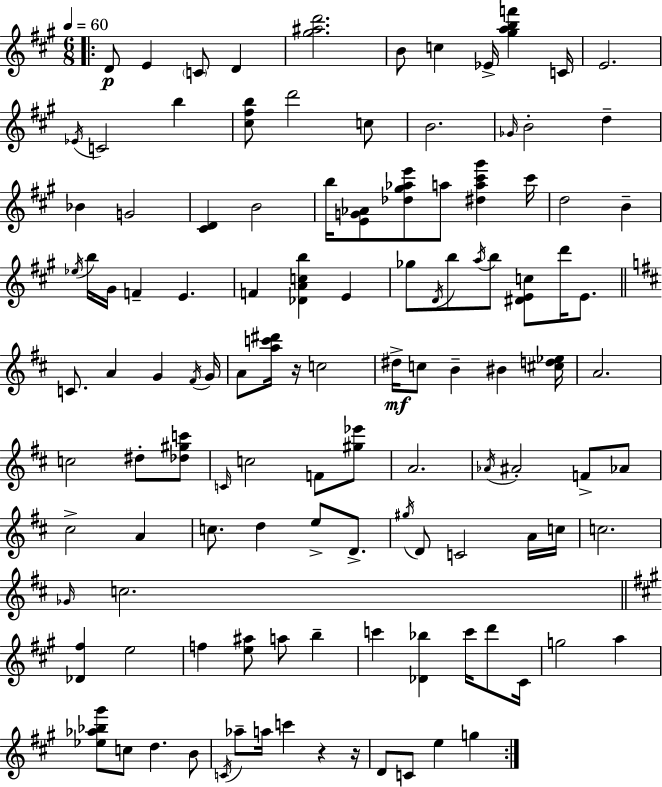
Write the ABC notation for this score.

X:1
T:
M:6/8
L:1/8
Q:1/4=60
K:A
|: !p!D E2 =C D2 | [g^ad']6 | B =c2 !accent!_E/2 [gab=f']2 =C/2 | E6 |
{/_E/2} =C4 b2 | [cfb] d'4 =c | B6 | {_G/2} .B4 !tenuto!d2 |
_B2 =G4 | [CD]2 B4 | b/2 [E=G_A] [_d^g_ae'] =a [^d=ac'^g']2 c'/2 | d4 !tenuto!B2 |
{/_e/2} b/2 G/2 !tenuto!=F2 =E3 | =F2 [_DA=cb]2 E2 | _g {/D/2} b {/a/2} b [^DE=c] =d'/2 E3/2 ||
K:D
=C3/2 A2 G2 {/F/2} G/2 | A [a=c'^d']/2 z/2 =c4 | !mf!!accent!^d/2 =c !tenuto!B2 ^B2 [^c=d_e]/2 | A6 |
=c4 .^d [_d^g=c'] | {=C/2} =c4 =F [^g_e'] | A6 | {/_A/2} .^A4 !accent!=F _A |
!accent!c4 A2 | =c3/2 d2 !accent!e !accent!D3/2 | {/^g/2} D =C4 A/2 =c/2 | =c6 |
{_G/2} =c6 ||
K:A
[_Df]2 e4 | =f2 [e^a] =a !tenuto!b2 | =c'2 [_D_b]2 =c'/2 =d' ^C/2 | =g4 a2 |
[_e_a_bg'] =c d3 =B | {/=C/2} !tenuto!_a =a/2 =c'2 z2 z/2 | D =C e2 =g2 :|